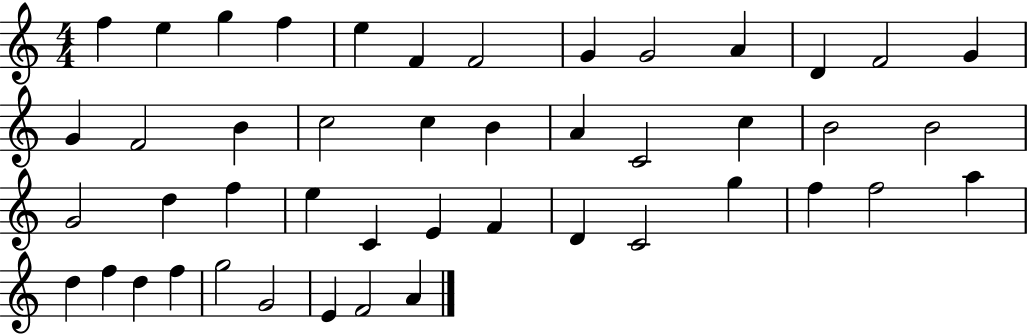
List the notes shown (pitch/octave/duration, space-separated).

F5/q E5/q G5/q F5/q E5/q F4/q F4/h G4/q G4/h A4/q D4/q F4/h G4/q G4/q F4/h B4/q C5/h C5/q B4/q A4/q C4/h C5/q B4/h B4/h G4/h D5/q F5/q E5/q C4/q E4/q F4/q D4/q C4/h G5/q F5/q F5/h A5/q D5/q F5/q D5/q F5/q G5/h G4/h E4/q F4/h A4/q